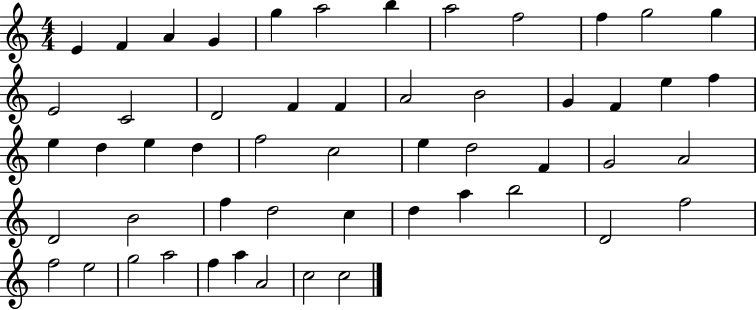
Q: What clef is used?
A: treble